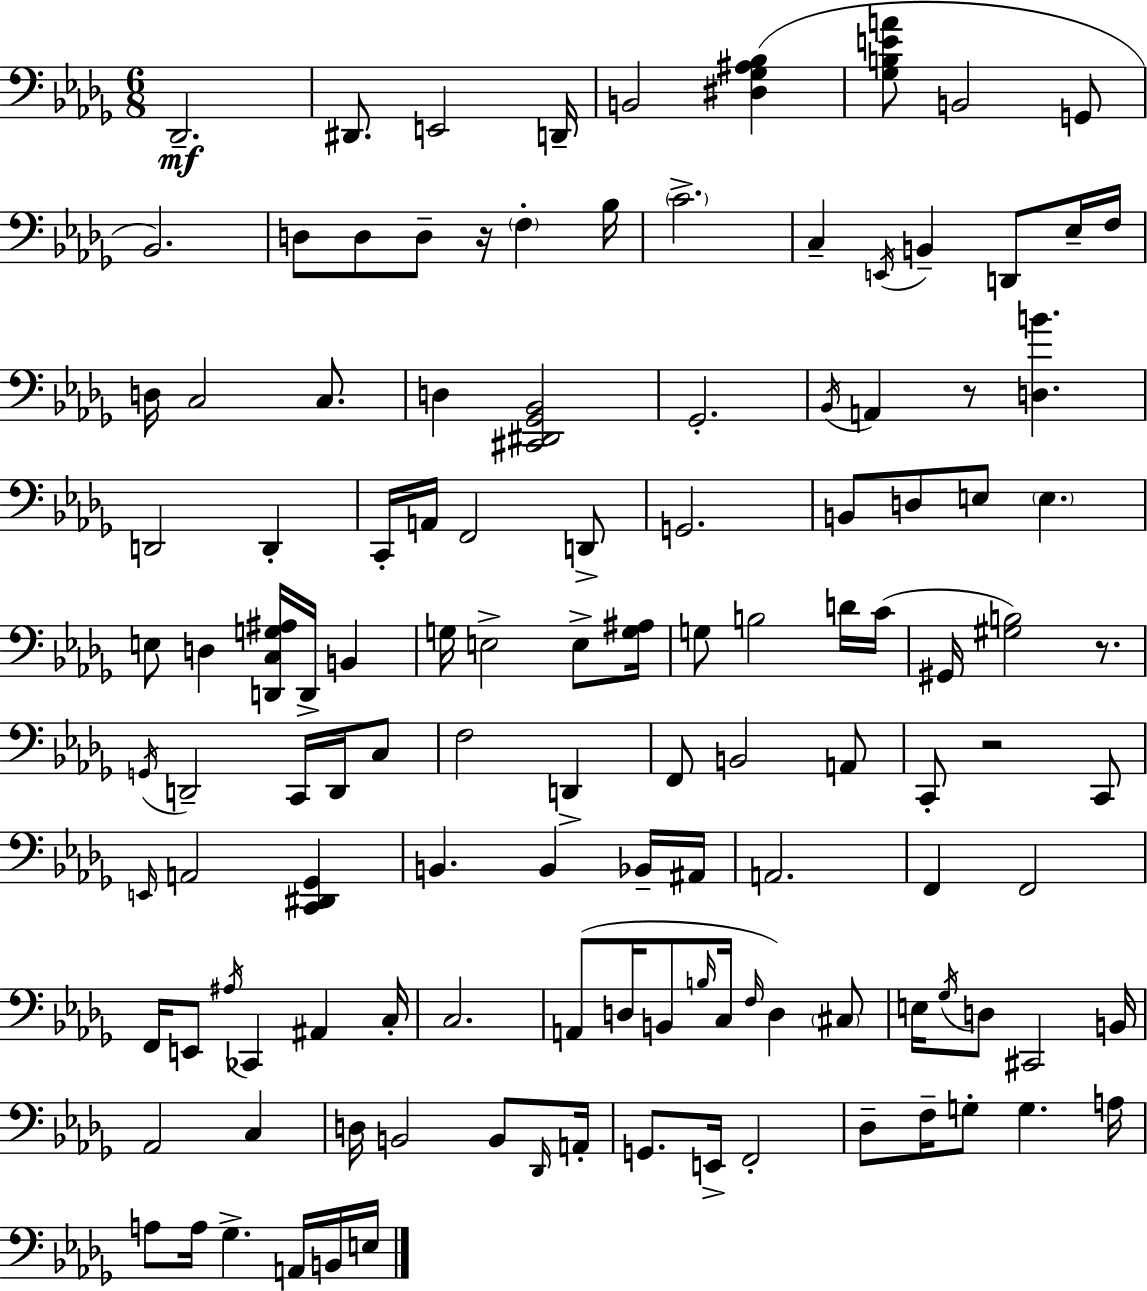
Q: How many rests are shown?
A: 4